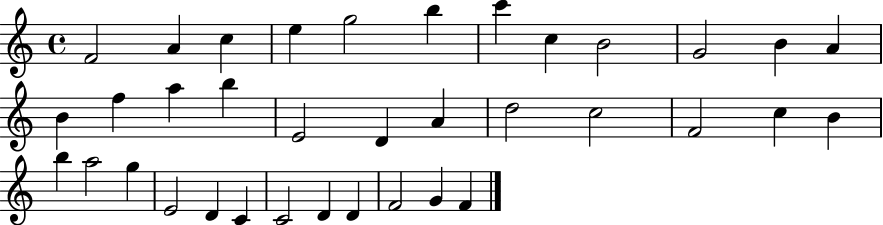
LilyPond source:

{
  \clef treble
  \time 4/4
  \defaultTimeSignature
  \key c \major
  f'2 a'4 c''4 | e''4 g''2 b''4 | c'''4 c''4 b'2 | g'2 b'4 a'4 | \break b'4 f''4 a''4 b''4 | e'2 d'4 a'4 | d''2 c''2 | f'2 c''4 b'4 | \break b''4 a''2 g''4 | e'2 d'4 c'4 | c'2 d'4 d'4 | f'2 g'4 f'4 | \break \bar "|."
}